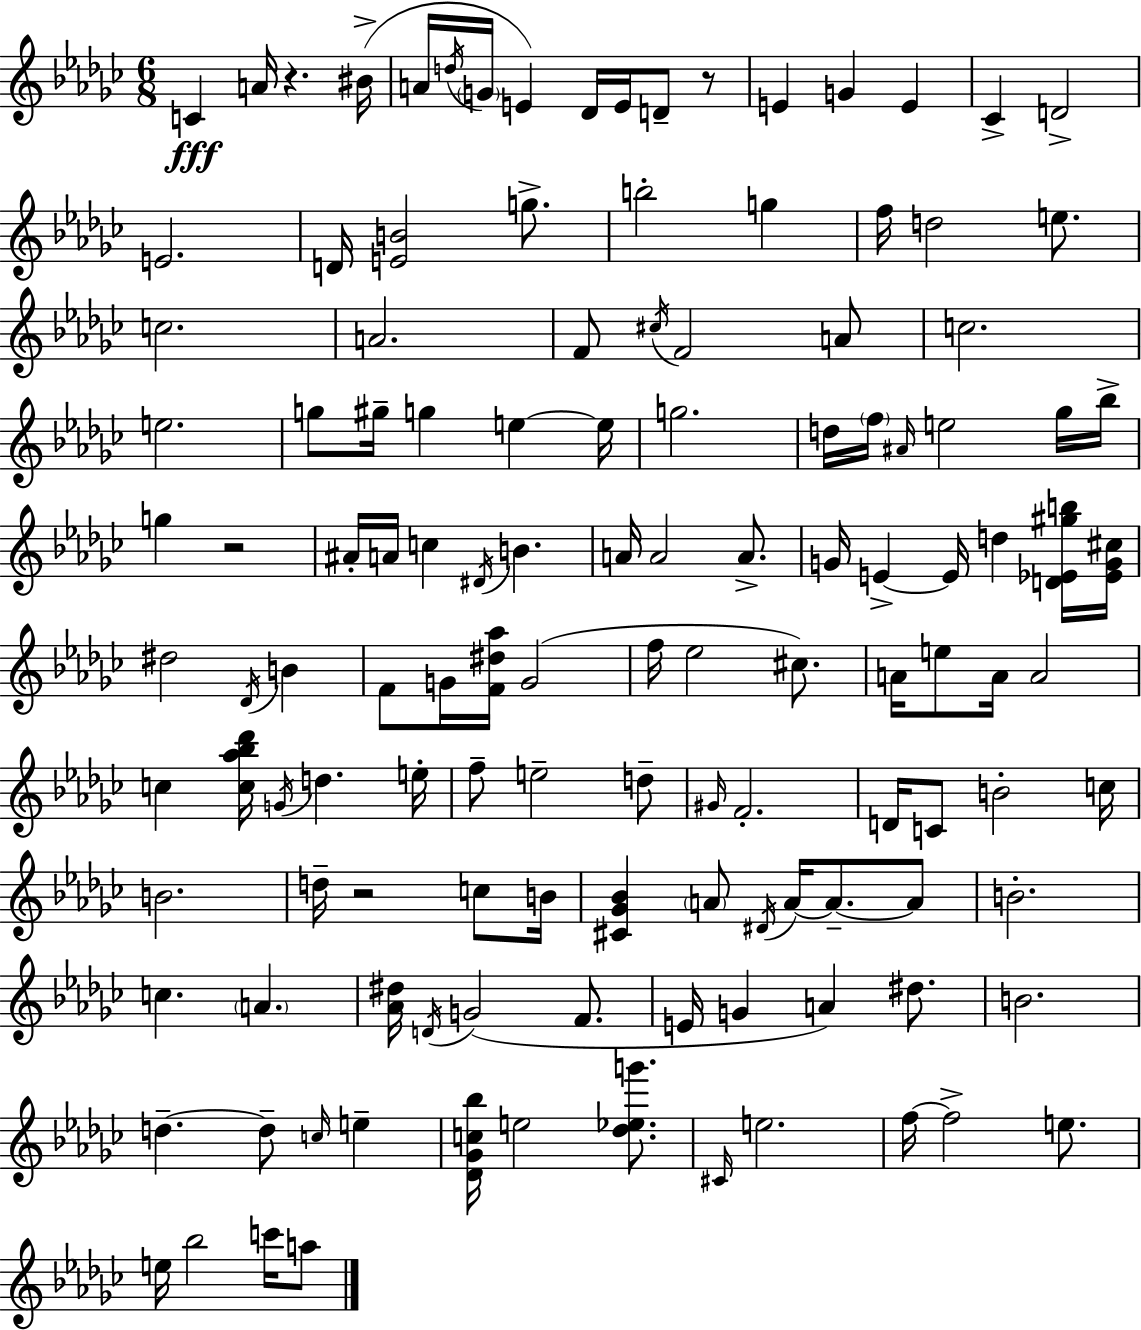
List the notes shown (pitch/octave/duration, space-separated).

C4/q A4/s R/q. B#4/s A4/s {D5/s} G4/s E4/q Db4/s E4/s D4/e R/e E4/q G4/q E4/q Cb4/q D4/h E4/h. D4/s [E4,B4]/h G5/e. B5/h G5/q F5/s D5/h E5/e. C5/h. A4/h. F4/e {C#5/s} F4/h A4/e C5/h. E5/h. G5/e G#5/s G5/q E5/q E5/s G5/h. D5/s F5/s {A#4/s} E5/h Gb5/s Bb5/s G5/q R/h A#4/s A4/s C5/q {D#4/s} B4/q. A4/s A4/h A4/e. G4/s E4/q E4/s D5/q [D4,Eb4,G#5,B5]/s [Eb4,G4,C#5]/s D#5/h {Db4/s} B4/q F4/e G4/s [F4,D#5,Ab5]/s G4/h F5/s Eb5/h C#5/e. A4/s E5/e A4/s A4/h C5/q [C5,Ab5,Bb5,Db6]/s {G4/s} D5/q. E5/s F5/e E5/h D5/e {G#4/s} F4/h. D4/s C4/e B4/h C5/s B4/h. D5/s R/h C5/e B4/s [C#4,Gb4,Bb4]/q A4/e {D#4/s} A4/s A4/e. A4/e B4/h. C5/q. A4/q. [Ab4,D#5]/s {D4/s} G4/h F4/e. E4/s G4/q A4/q D#5/e. B4/h. D5/q. D5/e {C5/s} E5/q [Db4,Gb4,C5,Bb5]/s E5/h [Db5,Eb5,G6]/e. {C#4/s} E5/h. F5/s F5/h E5/e. E5/s Bb5/h C6/s A5/e